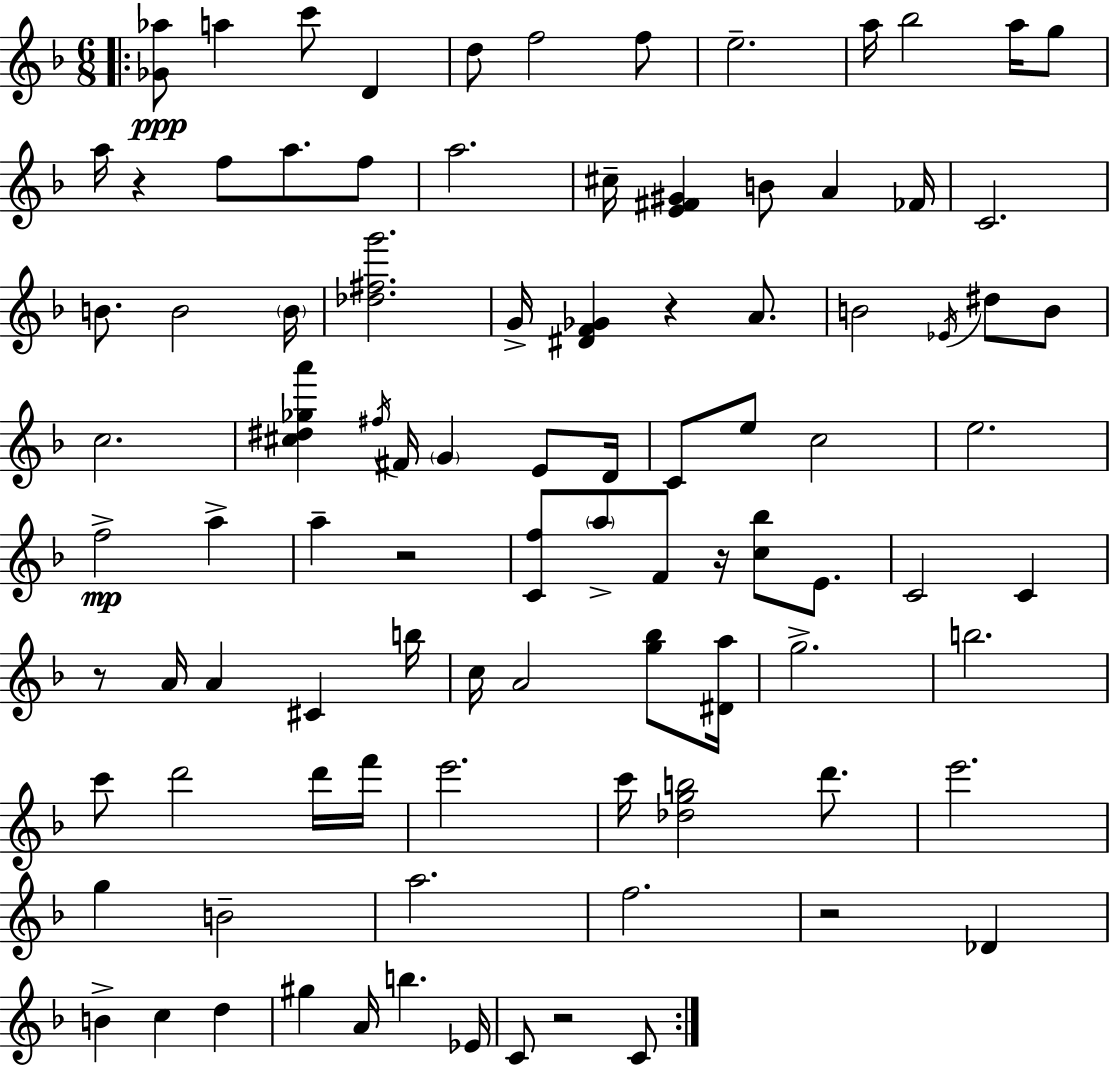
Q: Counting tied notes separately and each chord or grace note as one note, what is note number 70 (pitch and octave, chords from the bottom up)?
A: E6